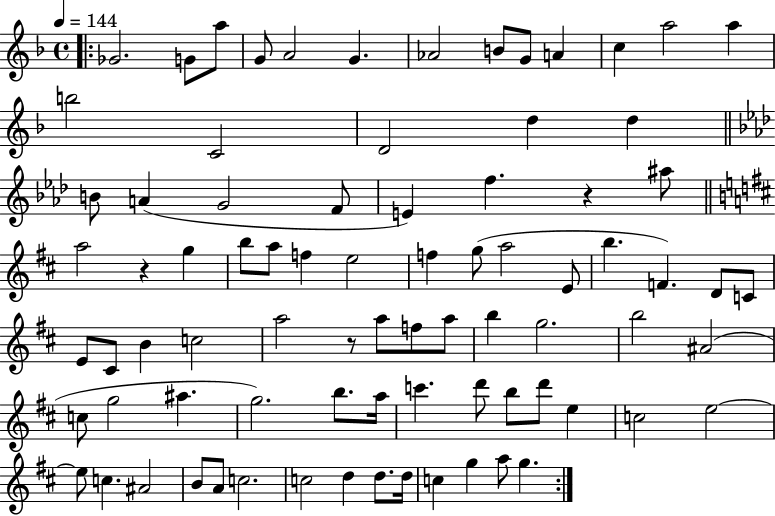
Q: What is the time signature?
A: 4/4